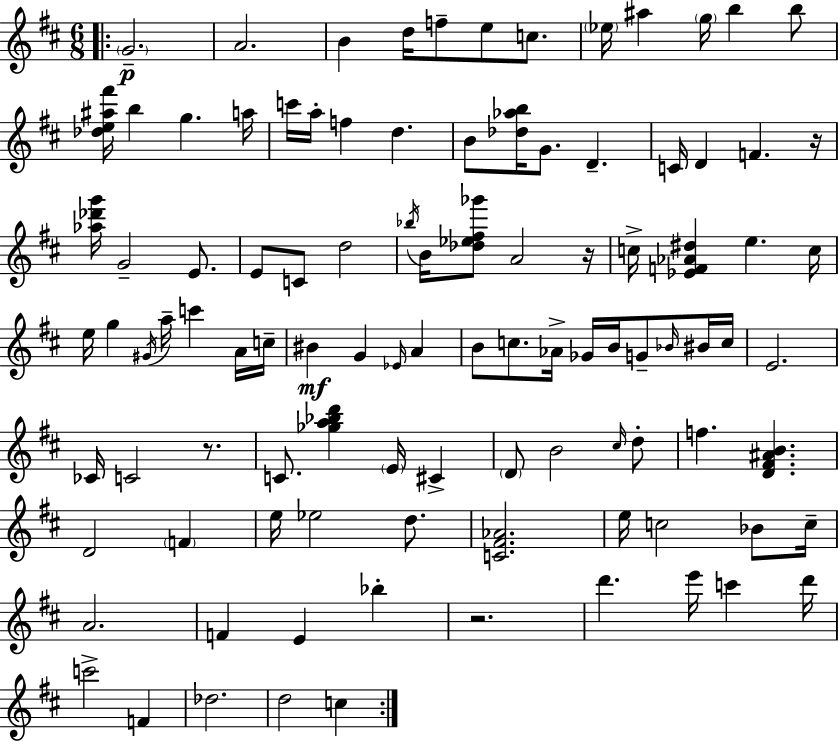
{
  \clef treble
  \numericTimeSignature
  \time 6/8
  \key d \major
  \repeat volta 2 { \bar ".|:" \parenthesize g'2.--\p | a'2. | b'4 d''16 f''8-- e''8 c''8. | \parenthesize ees''16 ais''4 \parenthesize g''16 b''4 b''8 | \break <des'' e'' ais'' fis'''>16 b''4 g''4. a''16 | c'''16 a''16-. f''4 d''4. | b'8 <des'' aes'' b''>16 g'8. d'4.-- | c'16 d'4 f'4. r16 | \break <aes'' des''' g'''>16 g'2-- e'8. | e'8 c'8 d''2 | \acciaccatura { bes''16 } b'16 <des'' ees'' fis'' ges'''>8 a'2 r16 | c''16-> <ees' f' aes' dis''>4 e''4. c''16 | \break e''16 g''4 \acciaccatura { gis'16 } a''16-- c'''4 a'16 c''16-- | bis'4\mf g'4 \grace { ees'16 } a'4 | b'8 c''8. aes'16-> ges'16 b'16 g'8-- \grace { bes'16 } bis'16 c''16 | e'2. | \break ces'16 c'2 r8. | c'8. <ges'' a'' bes'' d'''>4 \parenthesize e'16 cis'4-> | \parenthesize d'8 b'2 \grace { cis''16 } d''8-. | f''4. <d' fis' ais' b'>4. | \break d'2 \parenthesize f'4 | e''16 ees''2 d''8. | <c' fis' aes'>2. | e''16 c''2 bes'8 c''16-- | \break a'2. | f'4 e'4 bes''4-. | r2. | d'''4. e'''16 c'''4 d'''16 | \break c'''2-> f'4 | des''2. | d''2 c''4 | }
}